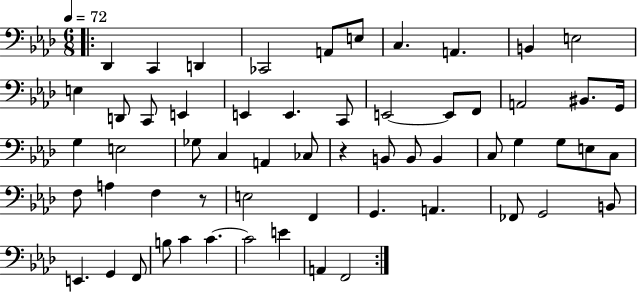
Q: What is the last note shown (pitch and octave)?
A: F2